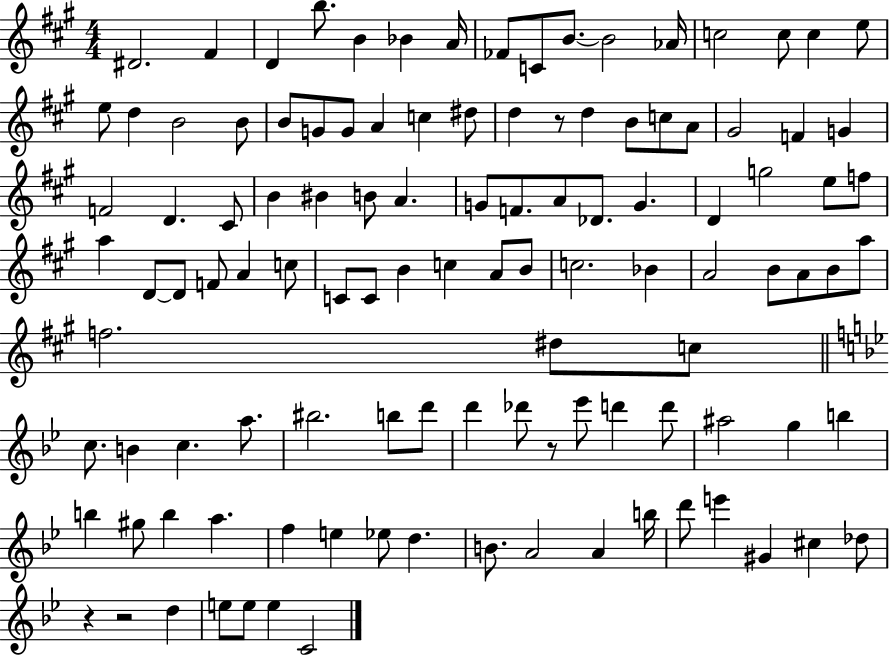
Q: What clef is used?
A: treble